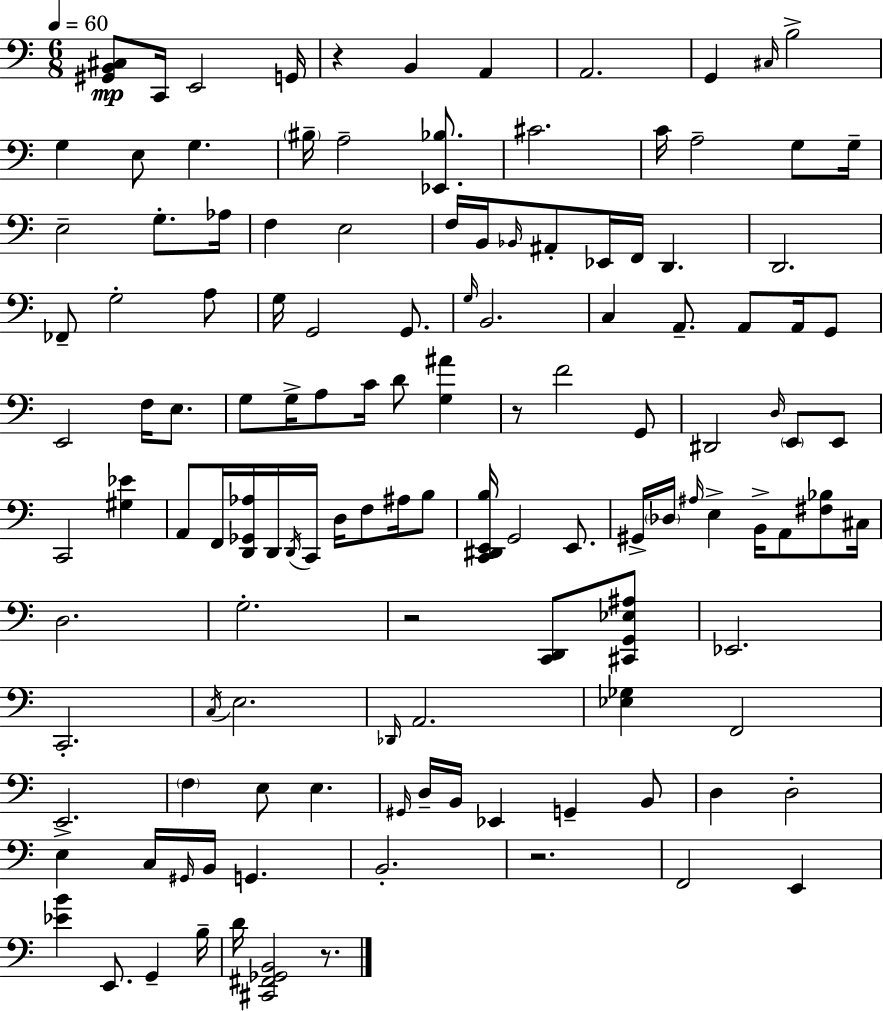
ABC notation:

X:1
T:
M:6/8
L:1/8
Q:1/4=60
K:C clef=bass
!mp![^G,,B,,^C,] =C,,/2 E,,4 =G,,/2 | z2 B,,2 A,,2 | A,,6 | G,,2 {^C,/2} !accent!B,4 |
G,2 E, G,3 | !tenuto!^B,/2 !tenuto!A,4 [_E,,_B,]3/2 | ^C6 | C/2 !tenuto!A,4 G, !tenuto!G,/2 |
!tenuto!E,4 .G,3/2 _A,/2 | F,2 E,4 | F,/2 B,,/2 {_B,,/2} .^A,, _E,,/2 F,,/2 D,,3 | D,,6 |
!tenuto!_F,, .G,4 A, | G,/2 G,,4 G,,3/2 | {G,/2} B,,6 | C,2 !tenuto!A,,3/2 A,, A,,/2 G,, |
E,,4 F,/2 E,3/2 | G, !accent!G,/2 A, C/2 D [G,^A]2 | z F4 G,, | ^D,,4 {=D,/2} E,, E,, |
C,,4 [^G,_E]2 | A,, F,,/2 [D,,_G,,_A,]/2 D,,/2 {/D,,/2} C,,/2 D,/2 F, ^A,/2 B, | [C,,^D,,E,,B,]/2 G,,4 E,,3/2 | !accent!^G,,/2 _D,/2 {^A,/2} !accent!E,2 !accent!B,,/2 =A,, [^F,_B,] ^C,/2 |
D,6 | .G,6 | z4 [C,,D,,] [^C,,G,,_E,^A,] | _E,,6 |
.C,,6 | {/C,/2} E,6 | {_D,,/2} A,,6 | [_E,_G,]2 F,,4 |
E,,6 | F,2 E, E,3 | {^G,,/2} !tenuto!D,/2 B,,/2 _E,,2 !tenuto!=G,,2 B,, | D,2 .D,4 |
!accent!E,2 C,/2 {^G,,/2} B,,/2 =G,,3 | .B,,6 | z6 | F,,4 E,,2 |
[_EB]2 =E,,3/2 !tenuto!G,,2 !tenuto!B,/2 | D/2 [^C,,^F,,_G,,B,,]4 z3/2 |]